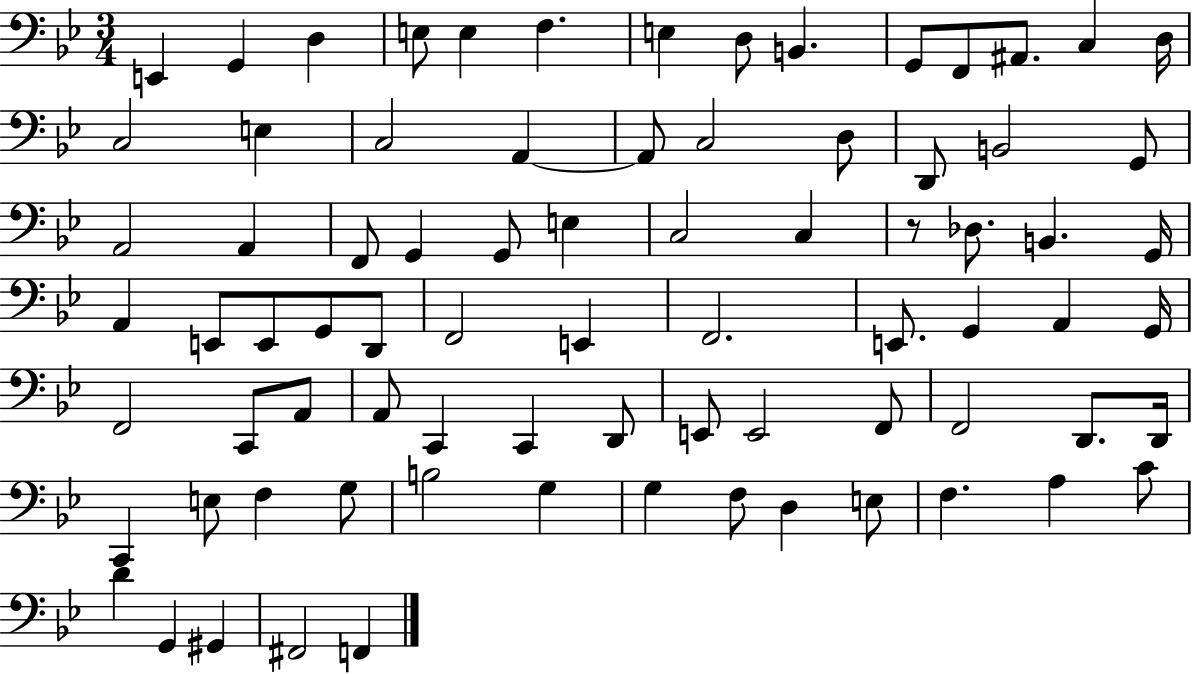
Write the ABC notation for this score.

X:1
T:
M:3/4
L:1/8
K:Bb clef=bass
=E,,2 G,,2 D,2 | =E, =E,2 F,3 | =E,2 D, =B,,3 | G,, F,, ^A,,3/2 C,2 D,/2 |
C,4 =E,2 | C,4 A,,2- | A,, C,4 D, | D,, =B,,4 G,, |
A,,4 A,,2 | F,, G,,2 G,, =E,2 | C,4 C,2 | z _D,3/2 =B,,3 G,,/2 |
A,,2 =E,, =E,, G,, D,, | F,,4 =E,,2 | F,,6 | =E,,3/2 G,,2 A,,2 G,,/2 |
F,,4 C,, A,, | A,, C,,2 C,,2 D,, | =E,, =E,,4 F,, | F,,4 D,,3/2 D,,/2 |
C,,2 =E, F,2 G, | =B,4 G,2 | G,2 F, D,2 =E, | F,3 A,2 C |
D2 G,,2 ^G,,2 | ^F,,4 =F,,2 |]